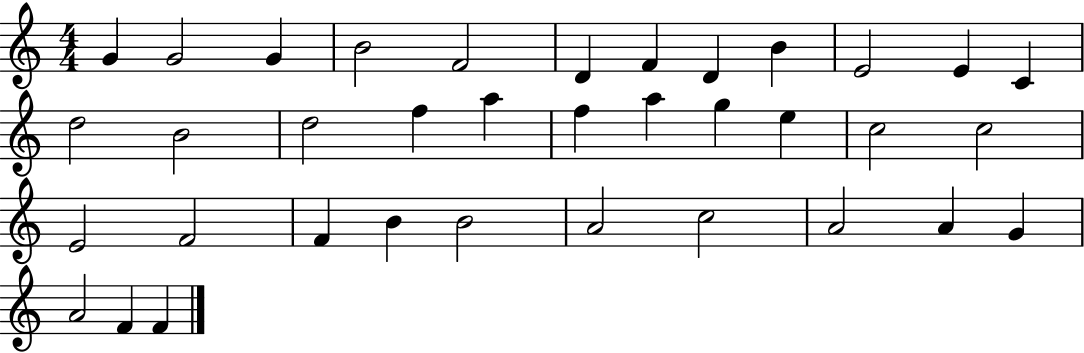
{
  \clef treble
  \numericTimeSignature
  \time 4/4
  \key c \major
  g'4 g'2 g'4 | b'2 f'2 | d'4 f'4 d'4 b'4 | e'2 e'4 c'4 | \break d''2 b'2 | d''2 f''4 a''4 | f''4 a''4 g''4 e''4 | c''2 c''2 | \break e'2 f'2 | f'4 b'4 b'2 | a'2 c''2 | a'2 a'4 g'4 | \break a'2 f'4 f'4 | \bar "|."
}